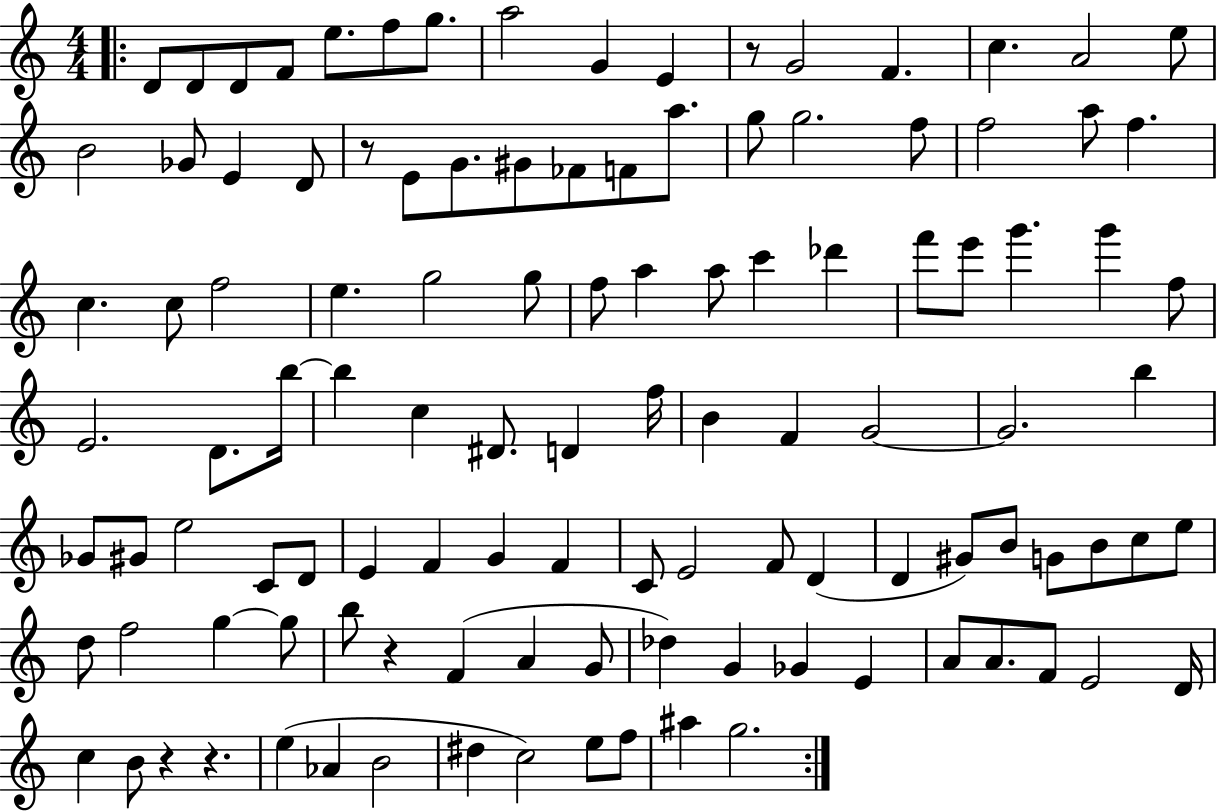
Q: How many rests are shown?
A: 5